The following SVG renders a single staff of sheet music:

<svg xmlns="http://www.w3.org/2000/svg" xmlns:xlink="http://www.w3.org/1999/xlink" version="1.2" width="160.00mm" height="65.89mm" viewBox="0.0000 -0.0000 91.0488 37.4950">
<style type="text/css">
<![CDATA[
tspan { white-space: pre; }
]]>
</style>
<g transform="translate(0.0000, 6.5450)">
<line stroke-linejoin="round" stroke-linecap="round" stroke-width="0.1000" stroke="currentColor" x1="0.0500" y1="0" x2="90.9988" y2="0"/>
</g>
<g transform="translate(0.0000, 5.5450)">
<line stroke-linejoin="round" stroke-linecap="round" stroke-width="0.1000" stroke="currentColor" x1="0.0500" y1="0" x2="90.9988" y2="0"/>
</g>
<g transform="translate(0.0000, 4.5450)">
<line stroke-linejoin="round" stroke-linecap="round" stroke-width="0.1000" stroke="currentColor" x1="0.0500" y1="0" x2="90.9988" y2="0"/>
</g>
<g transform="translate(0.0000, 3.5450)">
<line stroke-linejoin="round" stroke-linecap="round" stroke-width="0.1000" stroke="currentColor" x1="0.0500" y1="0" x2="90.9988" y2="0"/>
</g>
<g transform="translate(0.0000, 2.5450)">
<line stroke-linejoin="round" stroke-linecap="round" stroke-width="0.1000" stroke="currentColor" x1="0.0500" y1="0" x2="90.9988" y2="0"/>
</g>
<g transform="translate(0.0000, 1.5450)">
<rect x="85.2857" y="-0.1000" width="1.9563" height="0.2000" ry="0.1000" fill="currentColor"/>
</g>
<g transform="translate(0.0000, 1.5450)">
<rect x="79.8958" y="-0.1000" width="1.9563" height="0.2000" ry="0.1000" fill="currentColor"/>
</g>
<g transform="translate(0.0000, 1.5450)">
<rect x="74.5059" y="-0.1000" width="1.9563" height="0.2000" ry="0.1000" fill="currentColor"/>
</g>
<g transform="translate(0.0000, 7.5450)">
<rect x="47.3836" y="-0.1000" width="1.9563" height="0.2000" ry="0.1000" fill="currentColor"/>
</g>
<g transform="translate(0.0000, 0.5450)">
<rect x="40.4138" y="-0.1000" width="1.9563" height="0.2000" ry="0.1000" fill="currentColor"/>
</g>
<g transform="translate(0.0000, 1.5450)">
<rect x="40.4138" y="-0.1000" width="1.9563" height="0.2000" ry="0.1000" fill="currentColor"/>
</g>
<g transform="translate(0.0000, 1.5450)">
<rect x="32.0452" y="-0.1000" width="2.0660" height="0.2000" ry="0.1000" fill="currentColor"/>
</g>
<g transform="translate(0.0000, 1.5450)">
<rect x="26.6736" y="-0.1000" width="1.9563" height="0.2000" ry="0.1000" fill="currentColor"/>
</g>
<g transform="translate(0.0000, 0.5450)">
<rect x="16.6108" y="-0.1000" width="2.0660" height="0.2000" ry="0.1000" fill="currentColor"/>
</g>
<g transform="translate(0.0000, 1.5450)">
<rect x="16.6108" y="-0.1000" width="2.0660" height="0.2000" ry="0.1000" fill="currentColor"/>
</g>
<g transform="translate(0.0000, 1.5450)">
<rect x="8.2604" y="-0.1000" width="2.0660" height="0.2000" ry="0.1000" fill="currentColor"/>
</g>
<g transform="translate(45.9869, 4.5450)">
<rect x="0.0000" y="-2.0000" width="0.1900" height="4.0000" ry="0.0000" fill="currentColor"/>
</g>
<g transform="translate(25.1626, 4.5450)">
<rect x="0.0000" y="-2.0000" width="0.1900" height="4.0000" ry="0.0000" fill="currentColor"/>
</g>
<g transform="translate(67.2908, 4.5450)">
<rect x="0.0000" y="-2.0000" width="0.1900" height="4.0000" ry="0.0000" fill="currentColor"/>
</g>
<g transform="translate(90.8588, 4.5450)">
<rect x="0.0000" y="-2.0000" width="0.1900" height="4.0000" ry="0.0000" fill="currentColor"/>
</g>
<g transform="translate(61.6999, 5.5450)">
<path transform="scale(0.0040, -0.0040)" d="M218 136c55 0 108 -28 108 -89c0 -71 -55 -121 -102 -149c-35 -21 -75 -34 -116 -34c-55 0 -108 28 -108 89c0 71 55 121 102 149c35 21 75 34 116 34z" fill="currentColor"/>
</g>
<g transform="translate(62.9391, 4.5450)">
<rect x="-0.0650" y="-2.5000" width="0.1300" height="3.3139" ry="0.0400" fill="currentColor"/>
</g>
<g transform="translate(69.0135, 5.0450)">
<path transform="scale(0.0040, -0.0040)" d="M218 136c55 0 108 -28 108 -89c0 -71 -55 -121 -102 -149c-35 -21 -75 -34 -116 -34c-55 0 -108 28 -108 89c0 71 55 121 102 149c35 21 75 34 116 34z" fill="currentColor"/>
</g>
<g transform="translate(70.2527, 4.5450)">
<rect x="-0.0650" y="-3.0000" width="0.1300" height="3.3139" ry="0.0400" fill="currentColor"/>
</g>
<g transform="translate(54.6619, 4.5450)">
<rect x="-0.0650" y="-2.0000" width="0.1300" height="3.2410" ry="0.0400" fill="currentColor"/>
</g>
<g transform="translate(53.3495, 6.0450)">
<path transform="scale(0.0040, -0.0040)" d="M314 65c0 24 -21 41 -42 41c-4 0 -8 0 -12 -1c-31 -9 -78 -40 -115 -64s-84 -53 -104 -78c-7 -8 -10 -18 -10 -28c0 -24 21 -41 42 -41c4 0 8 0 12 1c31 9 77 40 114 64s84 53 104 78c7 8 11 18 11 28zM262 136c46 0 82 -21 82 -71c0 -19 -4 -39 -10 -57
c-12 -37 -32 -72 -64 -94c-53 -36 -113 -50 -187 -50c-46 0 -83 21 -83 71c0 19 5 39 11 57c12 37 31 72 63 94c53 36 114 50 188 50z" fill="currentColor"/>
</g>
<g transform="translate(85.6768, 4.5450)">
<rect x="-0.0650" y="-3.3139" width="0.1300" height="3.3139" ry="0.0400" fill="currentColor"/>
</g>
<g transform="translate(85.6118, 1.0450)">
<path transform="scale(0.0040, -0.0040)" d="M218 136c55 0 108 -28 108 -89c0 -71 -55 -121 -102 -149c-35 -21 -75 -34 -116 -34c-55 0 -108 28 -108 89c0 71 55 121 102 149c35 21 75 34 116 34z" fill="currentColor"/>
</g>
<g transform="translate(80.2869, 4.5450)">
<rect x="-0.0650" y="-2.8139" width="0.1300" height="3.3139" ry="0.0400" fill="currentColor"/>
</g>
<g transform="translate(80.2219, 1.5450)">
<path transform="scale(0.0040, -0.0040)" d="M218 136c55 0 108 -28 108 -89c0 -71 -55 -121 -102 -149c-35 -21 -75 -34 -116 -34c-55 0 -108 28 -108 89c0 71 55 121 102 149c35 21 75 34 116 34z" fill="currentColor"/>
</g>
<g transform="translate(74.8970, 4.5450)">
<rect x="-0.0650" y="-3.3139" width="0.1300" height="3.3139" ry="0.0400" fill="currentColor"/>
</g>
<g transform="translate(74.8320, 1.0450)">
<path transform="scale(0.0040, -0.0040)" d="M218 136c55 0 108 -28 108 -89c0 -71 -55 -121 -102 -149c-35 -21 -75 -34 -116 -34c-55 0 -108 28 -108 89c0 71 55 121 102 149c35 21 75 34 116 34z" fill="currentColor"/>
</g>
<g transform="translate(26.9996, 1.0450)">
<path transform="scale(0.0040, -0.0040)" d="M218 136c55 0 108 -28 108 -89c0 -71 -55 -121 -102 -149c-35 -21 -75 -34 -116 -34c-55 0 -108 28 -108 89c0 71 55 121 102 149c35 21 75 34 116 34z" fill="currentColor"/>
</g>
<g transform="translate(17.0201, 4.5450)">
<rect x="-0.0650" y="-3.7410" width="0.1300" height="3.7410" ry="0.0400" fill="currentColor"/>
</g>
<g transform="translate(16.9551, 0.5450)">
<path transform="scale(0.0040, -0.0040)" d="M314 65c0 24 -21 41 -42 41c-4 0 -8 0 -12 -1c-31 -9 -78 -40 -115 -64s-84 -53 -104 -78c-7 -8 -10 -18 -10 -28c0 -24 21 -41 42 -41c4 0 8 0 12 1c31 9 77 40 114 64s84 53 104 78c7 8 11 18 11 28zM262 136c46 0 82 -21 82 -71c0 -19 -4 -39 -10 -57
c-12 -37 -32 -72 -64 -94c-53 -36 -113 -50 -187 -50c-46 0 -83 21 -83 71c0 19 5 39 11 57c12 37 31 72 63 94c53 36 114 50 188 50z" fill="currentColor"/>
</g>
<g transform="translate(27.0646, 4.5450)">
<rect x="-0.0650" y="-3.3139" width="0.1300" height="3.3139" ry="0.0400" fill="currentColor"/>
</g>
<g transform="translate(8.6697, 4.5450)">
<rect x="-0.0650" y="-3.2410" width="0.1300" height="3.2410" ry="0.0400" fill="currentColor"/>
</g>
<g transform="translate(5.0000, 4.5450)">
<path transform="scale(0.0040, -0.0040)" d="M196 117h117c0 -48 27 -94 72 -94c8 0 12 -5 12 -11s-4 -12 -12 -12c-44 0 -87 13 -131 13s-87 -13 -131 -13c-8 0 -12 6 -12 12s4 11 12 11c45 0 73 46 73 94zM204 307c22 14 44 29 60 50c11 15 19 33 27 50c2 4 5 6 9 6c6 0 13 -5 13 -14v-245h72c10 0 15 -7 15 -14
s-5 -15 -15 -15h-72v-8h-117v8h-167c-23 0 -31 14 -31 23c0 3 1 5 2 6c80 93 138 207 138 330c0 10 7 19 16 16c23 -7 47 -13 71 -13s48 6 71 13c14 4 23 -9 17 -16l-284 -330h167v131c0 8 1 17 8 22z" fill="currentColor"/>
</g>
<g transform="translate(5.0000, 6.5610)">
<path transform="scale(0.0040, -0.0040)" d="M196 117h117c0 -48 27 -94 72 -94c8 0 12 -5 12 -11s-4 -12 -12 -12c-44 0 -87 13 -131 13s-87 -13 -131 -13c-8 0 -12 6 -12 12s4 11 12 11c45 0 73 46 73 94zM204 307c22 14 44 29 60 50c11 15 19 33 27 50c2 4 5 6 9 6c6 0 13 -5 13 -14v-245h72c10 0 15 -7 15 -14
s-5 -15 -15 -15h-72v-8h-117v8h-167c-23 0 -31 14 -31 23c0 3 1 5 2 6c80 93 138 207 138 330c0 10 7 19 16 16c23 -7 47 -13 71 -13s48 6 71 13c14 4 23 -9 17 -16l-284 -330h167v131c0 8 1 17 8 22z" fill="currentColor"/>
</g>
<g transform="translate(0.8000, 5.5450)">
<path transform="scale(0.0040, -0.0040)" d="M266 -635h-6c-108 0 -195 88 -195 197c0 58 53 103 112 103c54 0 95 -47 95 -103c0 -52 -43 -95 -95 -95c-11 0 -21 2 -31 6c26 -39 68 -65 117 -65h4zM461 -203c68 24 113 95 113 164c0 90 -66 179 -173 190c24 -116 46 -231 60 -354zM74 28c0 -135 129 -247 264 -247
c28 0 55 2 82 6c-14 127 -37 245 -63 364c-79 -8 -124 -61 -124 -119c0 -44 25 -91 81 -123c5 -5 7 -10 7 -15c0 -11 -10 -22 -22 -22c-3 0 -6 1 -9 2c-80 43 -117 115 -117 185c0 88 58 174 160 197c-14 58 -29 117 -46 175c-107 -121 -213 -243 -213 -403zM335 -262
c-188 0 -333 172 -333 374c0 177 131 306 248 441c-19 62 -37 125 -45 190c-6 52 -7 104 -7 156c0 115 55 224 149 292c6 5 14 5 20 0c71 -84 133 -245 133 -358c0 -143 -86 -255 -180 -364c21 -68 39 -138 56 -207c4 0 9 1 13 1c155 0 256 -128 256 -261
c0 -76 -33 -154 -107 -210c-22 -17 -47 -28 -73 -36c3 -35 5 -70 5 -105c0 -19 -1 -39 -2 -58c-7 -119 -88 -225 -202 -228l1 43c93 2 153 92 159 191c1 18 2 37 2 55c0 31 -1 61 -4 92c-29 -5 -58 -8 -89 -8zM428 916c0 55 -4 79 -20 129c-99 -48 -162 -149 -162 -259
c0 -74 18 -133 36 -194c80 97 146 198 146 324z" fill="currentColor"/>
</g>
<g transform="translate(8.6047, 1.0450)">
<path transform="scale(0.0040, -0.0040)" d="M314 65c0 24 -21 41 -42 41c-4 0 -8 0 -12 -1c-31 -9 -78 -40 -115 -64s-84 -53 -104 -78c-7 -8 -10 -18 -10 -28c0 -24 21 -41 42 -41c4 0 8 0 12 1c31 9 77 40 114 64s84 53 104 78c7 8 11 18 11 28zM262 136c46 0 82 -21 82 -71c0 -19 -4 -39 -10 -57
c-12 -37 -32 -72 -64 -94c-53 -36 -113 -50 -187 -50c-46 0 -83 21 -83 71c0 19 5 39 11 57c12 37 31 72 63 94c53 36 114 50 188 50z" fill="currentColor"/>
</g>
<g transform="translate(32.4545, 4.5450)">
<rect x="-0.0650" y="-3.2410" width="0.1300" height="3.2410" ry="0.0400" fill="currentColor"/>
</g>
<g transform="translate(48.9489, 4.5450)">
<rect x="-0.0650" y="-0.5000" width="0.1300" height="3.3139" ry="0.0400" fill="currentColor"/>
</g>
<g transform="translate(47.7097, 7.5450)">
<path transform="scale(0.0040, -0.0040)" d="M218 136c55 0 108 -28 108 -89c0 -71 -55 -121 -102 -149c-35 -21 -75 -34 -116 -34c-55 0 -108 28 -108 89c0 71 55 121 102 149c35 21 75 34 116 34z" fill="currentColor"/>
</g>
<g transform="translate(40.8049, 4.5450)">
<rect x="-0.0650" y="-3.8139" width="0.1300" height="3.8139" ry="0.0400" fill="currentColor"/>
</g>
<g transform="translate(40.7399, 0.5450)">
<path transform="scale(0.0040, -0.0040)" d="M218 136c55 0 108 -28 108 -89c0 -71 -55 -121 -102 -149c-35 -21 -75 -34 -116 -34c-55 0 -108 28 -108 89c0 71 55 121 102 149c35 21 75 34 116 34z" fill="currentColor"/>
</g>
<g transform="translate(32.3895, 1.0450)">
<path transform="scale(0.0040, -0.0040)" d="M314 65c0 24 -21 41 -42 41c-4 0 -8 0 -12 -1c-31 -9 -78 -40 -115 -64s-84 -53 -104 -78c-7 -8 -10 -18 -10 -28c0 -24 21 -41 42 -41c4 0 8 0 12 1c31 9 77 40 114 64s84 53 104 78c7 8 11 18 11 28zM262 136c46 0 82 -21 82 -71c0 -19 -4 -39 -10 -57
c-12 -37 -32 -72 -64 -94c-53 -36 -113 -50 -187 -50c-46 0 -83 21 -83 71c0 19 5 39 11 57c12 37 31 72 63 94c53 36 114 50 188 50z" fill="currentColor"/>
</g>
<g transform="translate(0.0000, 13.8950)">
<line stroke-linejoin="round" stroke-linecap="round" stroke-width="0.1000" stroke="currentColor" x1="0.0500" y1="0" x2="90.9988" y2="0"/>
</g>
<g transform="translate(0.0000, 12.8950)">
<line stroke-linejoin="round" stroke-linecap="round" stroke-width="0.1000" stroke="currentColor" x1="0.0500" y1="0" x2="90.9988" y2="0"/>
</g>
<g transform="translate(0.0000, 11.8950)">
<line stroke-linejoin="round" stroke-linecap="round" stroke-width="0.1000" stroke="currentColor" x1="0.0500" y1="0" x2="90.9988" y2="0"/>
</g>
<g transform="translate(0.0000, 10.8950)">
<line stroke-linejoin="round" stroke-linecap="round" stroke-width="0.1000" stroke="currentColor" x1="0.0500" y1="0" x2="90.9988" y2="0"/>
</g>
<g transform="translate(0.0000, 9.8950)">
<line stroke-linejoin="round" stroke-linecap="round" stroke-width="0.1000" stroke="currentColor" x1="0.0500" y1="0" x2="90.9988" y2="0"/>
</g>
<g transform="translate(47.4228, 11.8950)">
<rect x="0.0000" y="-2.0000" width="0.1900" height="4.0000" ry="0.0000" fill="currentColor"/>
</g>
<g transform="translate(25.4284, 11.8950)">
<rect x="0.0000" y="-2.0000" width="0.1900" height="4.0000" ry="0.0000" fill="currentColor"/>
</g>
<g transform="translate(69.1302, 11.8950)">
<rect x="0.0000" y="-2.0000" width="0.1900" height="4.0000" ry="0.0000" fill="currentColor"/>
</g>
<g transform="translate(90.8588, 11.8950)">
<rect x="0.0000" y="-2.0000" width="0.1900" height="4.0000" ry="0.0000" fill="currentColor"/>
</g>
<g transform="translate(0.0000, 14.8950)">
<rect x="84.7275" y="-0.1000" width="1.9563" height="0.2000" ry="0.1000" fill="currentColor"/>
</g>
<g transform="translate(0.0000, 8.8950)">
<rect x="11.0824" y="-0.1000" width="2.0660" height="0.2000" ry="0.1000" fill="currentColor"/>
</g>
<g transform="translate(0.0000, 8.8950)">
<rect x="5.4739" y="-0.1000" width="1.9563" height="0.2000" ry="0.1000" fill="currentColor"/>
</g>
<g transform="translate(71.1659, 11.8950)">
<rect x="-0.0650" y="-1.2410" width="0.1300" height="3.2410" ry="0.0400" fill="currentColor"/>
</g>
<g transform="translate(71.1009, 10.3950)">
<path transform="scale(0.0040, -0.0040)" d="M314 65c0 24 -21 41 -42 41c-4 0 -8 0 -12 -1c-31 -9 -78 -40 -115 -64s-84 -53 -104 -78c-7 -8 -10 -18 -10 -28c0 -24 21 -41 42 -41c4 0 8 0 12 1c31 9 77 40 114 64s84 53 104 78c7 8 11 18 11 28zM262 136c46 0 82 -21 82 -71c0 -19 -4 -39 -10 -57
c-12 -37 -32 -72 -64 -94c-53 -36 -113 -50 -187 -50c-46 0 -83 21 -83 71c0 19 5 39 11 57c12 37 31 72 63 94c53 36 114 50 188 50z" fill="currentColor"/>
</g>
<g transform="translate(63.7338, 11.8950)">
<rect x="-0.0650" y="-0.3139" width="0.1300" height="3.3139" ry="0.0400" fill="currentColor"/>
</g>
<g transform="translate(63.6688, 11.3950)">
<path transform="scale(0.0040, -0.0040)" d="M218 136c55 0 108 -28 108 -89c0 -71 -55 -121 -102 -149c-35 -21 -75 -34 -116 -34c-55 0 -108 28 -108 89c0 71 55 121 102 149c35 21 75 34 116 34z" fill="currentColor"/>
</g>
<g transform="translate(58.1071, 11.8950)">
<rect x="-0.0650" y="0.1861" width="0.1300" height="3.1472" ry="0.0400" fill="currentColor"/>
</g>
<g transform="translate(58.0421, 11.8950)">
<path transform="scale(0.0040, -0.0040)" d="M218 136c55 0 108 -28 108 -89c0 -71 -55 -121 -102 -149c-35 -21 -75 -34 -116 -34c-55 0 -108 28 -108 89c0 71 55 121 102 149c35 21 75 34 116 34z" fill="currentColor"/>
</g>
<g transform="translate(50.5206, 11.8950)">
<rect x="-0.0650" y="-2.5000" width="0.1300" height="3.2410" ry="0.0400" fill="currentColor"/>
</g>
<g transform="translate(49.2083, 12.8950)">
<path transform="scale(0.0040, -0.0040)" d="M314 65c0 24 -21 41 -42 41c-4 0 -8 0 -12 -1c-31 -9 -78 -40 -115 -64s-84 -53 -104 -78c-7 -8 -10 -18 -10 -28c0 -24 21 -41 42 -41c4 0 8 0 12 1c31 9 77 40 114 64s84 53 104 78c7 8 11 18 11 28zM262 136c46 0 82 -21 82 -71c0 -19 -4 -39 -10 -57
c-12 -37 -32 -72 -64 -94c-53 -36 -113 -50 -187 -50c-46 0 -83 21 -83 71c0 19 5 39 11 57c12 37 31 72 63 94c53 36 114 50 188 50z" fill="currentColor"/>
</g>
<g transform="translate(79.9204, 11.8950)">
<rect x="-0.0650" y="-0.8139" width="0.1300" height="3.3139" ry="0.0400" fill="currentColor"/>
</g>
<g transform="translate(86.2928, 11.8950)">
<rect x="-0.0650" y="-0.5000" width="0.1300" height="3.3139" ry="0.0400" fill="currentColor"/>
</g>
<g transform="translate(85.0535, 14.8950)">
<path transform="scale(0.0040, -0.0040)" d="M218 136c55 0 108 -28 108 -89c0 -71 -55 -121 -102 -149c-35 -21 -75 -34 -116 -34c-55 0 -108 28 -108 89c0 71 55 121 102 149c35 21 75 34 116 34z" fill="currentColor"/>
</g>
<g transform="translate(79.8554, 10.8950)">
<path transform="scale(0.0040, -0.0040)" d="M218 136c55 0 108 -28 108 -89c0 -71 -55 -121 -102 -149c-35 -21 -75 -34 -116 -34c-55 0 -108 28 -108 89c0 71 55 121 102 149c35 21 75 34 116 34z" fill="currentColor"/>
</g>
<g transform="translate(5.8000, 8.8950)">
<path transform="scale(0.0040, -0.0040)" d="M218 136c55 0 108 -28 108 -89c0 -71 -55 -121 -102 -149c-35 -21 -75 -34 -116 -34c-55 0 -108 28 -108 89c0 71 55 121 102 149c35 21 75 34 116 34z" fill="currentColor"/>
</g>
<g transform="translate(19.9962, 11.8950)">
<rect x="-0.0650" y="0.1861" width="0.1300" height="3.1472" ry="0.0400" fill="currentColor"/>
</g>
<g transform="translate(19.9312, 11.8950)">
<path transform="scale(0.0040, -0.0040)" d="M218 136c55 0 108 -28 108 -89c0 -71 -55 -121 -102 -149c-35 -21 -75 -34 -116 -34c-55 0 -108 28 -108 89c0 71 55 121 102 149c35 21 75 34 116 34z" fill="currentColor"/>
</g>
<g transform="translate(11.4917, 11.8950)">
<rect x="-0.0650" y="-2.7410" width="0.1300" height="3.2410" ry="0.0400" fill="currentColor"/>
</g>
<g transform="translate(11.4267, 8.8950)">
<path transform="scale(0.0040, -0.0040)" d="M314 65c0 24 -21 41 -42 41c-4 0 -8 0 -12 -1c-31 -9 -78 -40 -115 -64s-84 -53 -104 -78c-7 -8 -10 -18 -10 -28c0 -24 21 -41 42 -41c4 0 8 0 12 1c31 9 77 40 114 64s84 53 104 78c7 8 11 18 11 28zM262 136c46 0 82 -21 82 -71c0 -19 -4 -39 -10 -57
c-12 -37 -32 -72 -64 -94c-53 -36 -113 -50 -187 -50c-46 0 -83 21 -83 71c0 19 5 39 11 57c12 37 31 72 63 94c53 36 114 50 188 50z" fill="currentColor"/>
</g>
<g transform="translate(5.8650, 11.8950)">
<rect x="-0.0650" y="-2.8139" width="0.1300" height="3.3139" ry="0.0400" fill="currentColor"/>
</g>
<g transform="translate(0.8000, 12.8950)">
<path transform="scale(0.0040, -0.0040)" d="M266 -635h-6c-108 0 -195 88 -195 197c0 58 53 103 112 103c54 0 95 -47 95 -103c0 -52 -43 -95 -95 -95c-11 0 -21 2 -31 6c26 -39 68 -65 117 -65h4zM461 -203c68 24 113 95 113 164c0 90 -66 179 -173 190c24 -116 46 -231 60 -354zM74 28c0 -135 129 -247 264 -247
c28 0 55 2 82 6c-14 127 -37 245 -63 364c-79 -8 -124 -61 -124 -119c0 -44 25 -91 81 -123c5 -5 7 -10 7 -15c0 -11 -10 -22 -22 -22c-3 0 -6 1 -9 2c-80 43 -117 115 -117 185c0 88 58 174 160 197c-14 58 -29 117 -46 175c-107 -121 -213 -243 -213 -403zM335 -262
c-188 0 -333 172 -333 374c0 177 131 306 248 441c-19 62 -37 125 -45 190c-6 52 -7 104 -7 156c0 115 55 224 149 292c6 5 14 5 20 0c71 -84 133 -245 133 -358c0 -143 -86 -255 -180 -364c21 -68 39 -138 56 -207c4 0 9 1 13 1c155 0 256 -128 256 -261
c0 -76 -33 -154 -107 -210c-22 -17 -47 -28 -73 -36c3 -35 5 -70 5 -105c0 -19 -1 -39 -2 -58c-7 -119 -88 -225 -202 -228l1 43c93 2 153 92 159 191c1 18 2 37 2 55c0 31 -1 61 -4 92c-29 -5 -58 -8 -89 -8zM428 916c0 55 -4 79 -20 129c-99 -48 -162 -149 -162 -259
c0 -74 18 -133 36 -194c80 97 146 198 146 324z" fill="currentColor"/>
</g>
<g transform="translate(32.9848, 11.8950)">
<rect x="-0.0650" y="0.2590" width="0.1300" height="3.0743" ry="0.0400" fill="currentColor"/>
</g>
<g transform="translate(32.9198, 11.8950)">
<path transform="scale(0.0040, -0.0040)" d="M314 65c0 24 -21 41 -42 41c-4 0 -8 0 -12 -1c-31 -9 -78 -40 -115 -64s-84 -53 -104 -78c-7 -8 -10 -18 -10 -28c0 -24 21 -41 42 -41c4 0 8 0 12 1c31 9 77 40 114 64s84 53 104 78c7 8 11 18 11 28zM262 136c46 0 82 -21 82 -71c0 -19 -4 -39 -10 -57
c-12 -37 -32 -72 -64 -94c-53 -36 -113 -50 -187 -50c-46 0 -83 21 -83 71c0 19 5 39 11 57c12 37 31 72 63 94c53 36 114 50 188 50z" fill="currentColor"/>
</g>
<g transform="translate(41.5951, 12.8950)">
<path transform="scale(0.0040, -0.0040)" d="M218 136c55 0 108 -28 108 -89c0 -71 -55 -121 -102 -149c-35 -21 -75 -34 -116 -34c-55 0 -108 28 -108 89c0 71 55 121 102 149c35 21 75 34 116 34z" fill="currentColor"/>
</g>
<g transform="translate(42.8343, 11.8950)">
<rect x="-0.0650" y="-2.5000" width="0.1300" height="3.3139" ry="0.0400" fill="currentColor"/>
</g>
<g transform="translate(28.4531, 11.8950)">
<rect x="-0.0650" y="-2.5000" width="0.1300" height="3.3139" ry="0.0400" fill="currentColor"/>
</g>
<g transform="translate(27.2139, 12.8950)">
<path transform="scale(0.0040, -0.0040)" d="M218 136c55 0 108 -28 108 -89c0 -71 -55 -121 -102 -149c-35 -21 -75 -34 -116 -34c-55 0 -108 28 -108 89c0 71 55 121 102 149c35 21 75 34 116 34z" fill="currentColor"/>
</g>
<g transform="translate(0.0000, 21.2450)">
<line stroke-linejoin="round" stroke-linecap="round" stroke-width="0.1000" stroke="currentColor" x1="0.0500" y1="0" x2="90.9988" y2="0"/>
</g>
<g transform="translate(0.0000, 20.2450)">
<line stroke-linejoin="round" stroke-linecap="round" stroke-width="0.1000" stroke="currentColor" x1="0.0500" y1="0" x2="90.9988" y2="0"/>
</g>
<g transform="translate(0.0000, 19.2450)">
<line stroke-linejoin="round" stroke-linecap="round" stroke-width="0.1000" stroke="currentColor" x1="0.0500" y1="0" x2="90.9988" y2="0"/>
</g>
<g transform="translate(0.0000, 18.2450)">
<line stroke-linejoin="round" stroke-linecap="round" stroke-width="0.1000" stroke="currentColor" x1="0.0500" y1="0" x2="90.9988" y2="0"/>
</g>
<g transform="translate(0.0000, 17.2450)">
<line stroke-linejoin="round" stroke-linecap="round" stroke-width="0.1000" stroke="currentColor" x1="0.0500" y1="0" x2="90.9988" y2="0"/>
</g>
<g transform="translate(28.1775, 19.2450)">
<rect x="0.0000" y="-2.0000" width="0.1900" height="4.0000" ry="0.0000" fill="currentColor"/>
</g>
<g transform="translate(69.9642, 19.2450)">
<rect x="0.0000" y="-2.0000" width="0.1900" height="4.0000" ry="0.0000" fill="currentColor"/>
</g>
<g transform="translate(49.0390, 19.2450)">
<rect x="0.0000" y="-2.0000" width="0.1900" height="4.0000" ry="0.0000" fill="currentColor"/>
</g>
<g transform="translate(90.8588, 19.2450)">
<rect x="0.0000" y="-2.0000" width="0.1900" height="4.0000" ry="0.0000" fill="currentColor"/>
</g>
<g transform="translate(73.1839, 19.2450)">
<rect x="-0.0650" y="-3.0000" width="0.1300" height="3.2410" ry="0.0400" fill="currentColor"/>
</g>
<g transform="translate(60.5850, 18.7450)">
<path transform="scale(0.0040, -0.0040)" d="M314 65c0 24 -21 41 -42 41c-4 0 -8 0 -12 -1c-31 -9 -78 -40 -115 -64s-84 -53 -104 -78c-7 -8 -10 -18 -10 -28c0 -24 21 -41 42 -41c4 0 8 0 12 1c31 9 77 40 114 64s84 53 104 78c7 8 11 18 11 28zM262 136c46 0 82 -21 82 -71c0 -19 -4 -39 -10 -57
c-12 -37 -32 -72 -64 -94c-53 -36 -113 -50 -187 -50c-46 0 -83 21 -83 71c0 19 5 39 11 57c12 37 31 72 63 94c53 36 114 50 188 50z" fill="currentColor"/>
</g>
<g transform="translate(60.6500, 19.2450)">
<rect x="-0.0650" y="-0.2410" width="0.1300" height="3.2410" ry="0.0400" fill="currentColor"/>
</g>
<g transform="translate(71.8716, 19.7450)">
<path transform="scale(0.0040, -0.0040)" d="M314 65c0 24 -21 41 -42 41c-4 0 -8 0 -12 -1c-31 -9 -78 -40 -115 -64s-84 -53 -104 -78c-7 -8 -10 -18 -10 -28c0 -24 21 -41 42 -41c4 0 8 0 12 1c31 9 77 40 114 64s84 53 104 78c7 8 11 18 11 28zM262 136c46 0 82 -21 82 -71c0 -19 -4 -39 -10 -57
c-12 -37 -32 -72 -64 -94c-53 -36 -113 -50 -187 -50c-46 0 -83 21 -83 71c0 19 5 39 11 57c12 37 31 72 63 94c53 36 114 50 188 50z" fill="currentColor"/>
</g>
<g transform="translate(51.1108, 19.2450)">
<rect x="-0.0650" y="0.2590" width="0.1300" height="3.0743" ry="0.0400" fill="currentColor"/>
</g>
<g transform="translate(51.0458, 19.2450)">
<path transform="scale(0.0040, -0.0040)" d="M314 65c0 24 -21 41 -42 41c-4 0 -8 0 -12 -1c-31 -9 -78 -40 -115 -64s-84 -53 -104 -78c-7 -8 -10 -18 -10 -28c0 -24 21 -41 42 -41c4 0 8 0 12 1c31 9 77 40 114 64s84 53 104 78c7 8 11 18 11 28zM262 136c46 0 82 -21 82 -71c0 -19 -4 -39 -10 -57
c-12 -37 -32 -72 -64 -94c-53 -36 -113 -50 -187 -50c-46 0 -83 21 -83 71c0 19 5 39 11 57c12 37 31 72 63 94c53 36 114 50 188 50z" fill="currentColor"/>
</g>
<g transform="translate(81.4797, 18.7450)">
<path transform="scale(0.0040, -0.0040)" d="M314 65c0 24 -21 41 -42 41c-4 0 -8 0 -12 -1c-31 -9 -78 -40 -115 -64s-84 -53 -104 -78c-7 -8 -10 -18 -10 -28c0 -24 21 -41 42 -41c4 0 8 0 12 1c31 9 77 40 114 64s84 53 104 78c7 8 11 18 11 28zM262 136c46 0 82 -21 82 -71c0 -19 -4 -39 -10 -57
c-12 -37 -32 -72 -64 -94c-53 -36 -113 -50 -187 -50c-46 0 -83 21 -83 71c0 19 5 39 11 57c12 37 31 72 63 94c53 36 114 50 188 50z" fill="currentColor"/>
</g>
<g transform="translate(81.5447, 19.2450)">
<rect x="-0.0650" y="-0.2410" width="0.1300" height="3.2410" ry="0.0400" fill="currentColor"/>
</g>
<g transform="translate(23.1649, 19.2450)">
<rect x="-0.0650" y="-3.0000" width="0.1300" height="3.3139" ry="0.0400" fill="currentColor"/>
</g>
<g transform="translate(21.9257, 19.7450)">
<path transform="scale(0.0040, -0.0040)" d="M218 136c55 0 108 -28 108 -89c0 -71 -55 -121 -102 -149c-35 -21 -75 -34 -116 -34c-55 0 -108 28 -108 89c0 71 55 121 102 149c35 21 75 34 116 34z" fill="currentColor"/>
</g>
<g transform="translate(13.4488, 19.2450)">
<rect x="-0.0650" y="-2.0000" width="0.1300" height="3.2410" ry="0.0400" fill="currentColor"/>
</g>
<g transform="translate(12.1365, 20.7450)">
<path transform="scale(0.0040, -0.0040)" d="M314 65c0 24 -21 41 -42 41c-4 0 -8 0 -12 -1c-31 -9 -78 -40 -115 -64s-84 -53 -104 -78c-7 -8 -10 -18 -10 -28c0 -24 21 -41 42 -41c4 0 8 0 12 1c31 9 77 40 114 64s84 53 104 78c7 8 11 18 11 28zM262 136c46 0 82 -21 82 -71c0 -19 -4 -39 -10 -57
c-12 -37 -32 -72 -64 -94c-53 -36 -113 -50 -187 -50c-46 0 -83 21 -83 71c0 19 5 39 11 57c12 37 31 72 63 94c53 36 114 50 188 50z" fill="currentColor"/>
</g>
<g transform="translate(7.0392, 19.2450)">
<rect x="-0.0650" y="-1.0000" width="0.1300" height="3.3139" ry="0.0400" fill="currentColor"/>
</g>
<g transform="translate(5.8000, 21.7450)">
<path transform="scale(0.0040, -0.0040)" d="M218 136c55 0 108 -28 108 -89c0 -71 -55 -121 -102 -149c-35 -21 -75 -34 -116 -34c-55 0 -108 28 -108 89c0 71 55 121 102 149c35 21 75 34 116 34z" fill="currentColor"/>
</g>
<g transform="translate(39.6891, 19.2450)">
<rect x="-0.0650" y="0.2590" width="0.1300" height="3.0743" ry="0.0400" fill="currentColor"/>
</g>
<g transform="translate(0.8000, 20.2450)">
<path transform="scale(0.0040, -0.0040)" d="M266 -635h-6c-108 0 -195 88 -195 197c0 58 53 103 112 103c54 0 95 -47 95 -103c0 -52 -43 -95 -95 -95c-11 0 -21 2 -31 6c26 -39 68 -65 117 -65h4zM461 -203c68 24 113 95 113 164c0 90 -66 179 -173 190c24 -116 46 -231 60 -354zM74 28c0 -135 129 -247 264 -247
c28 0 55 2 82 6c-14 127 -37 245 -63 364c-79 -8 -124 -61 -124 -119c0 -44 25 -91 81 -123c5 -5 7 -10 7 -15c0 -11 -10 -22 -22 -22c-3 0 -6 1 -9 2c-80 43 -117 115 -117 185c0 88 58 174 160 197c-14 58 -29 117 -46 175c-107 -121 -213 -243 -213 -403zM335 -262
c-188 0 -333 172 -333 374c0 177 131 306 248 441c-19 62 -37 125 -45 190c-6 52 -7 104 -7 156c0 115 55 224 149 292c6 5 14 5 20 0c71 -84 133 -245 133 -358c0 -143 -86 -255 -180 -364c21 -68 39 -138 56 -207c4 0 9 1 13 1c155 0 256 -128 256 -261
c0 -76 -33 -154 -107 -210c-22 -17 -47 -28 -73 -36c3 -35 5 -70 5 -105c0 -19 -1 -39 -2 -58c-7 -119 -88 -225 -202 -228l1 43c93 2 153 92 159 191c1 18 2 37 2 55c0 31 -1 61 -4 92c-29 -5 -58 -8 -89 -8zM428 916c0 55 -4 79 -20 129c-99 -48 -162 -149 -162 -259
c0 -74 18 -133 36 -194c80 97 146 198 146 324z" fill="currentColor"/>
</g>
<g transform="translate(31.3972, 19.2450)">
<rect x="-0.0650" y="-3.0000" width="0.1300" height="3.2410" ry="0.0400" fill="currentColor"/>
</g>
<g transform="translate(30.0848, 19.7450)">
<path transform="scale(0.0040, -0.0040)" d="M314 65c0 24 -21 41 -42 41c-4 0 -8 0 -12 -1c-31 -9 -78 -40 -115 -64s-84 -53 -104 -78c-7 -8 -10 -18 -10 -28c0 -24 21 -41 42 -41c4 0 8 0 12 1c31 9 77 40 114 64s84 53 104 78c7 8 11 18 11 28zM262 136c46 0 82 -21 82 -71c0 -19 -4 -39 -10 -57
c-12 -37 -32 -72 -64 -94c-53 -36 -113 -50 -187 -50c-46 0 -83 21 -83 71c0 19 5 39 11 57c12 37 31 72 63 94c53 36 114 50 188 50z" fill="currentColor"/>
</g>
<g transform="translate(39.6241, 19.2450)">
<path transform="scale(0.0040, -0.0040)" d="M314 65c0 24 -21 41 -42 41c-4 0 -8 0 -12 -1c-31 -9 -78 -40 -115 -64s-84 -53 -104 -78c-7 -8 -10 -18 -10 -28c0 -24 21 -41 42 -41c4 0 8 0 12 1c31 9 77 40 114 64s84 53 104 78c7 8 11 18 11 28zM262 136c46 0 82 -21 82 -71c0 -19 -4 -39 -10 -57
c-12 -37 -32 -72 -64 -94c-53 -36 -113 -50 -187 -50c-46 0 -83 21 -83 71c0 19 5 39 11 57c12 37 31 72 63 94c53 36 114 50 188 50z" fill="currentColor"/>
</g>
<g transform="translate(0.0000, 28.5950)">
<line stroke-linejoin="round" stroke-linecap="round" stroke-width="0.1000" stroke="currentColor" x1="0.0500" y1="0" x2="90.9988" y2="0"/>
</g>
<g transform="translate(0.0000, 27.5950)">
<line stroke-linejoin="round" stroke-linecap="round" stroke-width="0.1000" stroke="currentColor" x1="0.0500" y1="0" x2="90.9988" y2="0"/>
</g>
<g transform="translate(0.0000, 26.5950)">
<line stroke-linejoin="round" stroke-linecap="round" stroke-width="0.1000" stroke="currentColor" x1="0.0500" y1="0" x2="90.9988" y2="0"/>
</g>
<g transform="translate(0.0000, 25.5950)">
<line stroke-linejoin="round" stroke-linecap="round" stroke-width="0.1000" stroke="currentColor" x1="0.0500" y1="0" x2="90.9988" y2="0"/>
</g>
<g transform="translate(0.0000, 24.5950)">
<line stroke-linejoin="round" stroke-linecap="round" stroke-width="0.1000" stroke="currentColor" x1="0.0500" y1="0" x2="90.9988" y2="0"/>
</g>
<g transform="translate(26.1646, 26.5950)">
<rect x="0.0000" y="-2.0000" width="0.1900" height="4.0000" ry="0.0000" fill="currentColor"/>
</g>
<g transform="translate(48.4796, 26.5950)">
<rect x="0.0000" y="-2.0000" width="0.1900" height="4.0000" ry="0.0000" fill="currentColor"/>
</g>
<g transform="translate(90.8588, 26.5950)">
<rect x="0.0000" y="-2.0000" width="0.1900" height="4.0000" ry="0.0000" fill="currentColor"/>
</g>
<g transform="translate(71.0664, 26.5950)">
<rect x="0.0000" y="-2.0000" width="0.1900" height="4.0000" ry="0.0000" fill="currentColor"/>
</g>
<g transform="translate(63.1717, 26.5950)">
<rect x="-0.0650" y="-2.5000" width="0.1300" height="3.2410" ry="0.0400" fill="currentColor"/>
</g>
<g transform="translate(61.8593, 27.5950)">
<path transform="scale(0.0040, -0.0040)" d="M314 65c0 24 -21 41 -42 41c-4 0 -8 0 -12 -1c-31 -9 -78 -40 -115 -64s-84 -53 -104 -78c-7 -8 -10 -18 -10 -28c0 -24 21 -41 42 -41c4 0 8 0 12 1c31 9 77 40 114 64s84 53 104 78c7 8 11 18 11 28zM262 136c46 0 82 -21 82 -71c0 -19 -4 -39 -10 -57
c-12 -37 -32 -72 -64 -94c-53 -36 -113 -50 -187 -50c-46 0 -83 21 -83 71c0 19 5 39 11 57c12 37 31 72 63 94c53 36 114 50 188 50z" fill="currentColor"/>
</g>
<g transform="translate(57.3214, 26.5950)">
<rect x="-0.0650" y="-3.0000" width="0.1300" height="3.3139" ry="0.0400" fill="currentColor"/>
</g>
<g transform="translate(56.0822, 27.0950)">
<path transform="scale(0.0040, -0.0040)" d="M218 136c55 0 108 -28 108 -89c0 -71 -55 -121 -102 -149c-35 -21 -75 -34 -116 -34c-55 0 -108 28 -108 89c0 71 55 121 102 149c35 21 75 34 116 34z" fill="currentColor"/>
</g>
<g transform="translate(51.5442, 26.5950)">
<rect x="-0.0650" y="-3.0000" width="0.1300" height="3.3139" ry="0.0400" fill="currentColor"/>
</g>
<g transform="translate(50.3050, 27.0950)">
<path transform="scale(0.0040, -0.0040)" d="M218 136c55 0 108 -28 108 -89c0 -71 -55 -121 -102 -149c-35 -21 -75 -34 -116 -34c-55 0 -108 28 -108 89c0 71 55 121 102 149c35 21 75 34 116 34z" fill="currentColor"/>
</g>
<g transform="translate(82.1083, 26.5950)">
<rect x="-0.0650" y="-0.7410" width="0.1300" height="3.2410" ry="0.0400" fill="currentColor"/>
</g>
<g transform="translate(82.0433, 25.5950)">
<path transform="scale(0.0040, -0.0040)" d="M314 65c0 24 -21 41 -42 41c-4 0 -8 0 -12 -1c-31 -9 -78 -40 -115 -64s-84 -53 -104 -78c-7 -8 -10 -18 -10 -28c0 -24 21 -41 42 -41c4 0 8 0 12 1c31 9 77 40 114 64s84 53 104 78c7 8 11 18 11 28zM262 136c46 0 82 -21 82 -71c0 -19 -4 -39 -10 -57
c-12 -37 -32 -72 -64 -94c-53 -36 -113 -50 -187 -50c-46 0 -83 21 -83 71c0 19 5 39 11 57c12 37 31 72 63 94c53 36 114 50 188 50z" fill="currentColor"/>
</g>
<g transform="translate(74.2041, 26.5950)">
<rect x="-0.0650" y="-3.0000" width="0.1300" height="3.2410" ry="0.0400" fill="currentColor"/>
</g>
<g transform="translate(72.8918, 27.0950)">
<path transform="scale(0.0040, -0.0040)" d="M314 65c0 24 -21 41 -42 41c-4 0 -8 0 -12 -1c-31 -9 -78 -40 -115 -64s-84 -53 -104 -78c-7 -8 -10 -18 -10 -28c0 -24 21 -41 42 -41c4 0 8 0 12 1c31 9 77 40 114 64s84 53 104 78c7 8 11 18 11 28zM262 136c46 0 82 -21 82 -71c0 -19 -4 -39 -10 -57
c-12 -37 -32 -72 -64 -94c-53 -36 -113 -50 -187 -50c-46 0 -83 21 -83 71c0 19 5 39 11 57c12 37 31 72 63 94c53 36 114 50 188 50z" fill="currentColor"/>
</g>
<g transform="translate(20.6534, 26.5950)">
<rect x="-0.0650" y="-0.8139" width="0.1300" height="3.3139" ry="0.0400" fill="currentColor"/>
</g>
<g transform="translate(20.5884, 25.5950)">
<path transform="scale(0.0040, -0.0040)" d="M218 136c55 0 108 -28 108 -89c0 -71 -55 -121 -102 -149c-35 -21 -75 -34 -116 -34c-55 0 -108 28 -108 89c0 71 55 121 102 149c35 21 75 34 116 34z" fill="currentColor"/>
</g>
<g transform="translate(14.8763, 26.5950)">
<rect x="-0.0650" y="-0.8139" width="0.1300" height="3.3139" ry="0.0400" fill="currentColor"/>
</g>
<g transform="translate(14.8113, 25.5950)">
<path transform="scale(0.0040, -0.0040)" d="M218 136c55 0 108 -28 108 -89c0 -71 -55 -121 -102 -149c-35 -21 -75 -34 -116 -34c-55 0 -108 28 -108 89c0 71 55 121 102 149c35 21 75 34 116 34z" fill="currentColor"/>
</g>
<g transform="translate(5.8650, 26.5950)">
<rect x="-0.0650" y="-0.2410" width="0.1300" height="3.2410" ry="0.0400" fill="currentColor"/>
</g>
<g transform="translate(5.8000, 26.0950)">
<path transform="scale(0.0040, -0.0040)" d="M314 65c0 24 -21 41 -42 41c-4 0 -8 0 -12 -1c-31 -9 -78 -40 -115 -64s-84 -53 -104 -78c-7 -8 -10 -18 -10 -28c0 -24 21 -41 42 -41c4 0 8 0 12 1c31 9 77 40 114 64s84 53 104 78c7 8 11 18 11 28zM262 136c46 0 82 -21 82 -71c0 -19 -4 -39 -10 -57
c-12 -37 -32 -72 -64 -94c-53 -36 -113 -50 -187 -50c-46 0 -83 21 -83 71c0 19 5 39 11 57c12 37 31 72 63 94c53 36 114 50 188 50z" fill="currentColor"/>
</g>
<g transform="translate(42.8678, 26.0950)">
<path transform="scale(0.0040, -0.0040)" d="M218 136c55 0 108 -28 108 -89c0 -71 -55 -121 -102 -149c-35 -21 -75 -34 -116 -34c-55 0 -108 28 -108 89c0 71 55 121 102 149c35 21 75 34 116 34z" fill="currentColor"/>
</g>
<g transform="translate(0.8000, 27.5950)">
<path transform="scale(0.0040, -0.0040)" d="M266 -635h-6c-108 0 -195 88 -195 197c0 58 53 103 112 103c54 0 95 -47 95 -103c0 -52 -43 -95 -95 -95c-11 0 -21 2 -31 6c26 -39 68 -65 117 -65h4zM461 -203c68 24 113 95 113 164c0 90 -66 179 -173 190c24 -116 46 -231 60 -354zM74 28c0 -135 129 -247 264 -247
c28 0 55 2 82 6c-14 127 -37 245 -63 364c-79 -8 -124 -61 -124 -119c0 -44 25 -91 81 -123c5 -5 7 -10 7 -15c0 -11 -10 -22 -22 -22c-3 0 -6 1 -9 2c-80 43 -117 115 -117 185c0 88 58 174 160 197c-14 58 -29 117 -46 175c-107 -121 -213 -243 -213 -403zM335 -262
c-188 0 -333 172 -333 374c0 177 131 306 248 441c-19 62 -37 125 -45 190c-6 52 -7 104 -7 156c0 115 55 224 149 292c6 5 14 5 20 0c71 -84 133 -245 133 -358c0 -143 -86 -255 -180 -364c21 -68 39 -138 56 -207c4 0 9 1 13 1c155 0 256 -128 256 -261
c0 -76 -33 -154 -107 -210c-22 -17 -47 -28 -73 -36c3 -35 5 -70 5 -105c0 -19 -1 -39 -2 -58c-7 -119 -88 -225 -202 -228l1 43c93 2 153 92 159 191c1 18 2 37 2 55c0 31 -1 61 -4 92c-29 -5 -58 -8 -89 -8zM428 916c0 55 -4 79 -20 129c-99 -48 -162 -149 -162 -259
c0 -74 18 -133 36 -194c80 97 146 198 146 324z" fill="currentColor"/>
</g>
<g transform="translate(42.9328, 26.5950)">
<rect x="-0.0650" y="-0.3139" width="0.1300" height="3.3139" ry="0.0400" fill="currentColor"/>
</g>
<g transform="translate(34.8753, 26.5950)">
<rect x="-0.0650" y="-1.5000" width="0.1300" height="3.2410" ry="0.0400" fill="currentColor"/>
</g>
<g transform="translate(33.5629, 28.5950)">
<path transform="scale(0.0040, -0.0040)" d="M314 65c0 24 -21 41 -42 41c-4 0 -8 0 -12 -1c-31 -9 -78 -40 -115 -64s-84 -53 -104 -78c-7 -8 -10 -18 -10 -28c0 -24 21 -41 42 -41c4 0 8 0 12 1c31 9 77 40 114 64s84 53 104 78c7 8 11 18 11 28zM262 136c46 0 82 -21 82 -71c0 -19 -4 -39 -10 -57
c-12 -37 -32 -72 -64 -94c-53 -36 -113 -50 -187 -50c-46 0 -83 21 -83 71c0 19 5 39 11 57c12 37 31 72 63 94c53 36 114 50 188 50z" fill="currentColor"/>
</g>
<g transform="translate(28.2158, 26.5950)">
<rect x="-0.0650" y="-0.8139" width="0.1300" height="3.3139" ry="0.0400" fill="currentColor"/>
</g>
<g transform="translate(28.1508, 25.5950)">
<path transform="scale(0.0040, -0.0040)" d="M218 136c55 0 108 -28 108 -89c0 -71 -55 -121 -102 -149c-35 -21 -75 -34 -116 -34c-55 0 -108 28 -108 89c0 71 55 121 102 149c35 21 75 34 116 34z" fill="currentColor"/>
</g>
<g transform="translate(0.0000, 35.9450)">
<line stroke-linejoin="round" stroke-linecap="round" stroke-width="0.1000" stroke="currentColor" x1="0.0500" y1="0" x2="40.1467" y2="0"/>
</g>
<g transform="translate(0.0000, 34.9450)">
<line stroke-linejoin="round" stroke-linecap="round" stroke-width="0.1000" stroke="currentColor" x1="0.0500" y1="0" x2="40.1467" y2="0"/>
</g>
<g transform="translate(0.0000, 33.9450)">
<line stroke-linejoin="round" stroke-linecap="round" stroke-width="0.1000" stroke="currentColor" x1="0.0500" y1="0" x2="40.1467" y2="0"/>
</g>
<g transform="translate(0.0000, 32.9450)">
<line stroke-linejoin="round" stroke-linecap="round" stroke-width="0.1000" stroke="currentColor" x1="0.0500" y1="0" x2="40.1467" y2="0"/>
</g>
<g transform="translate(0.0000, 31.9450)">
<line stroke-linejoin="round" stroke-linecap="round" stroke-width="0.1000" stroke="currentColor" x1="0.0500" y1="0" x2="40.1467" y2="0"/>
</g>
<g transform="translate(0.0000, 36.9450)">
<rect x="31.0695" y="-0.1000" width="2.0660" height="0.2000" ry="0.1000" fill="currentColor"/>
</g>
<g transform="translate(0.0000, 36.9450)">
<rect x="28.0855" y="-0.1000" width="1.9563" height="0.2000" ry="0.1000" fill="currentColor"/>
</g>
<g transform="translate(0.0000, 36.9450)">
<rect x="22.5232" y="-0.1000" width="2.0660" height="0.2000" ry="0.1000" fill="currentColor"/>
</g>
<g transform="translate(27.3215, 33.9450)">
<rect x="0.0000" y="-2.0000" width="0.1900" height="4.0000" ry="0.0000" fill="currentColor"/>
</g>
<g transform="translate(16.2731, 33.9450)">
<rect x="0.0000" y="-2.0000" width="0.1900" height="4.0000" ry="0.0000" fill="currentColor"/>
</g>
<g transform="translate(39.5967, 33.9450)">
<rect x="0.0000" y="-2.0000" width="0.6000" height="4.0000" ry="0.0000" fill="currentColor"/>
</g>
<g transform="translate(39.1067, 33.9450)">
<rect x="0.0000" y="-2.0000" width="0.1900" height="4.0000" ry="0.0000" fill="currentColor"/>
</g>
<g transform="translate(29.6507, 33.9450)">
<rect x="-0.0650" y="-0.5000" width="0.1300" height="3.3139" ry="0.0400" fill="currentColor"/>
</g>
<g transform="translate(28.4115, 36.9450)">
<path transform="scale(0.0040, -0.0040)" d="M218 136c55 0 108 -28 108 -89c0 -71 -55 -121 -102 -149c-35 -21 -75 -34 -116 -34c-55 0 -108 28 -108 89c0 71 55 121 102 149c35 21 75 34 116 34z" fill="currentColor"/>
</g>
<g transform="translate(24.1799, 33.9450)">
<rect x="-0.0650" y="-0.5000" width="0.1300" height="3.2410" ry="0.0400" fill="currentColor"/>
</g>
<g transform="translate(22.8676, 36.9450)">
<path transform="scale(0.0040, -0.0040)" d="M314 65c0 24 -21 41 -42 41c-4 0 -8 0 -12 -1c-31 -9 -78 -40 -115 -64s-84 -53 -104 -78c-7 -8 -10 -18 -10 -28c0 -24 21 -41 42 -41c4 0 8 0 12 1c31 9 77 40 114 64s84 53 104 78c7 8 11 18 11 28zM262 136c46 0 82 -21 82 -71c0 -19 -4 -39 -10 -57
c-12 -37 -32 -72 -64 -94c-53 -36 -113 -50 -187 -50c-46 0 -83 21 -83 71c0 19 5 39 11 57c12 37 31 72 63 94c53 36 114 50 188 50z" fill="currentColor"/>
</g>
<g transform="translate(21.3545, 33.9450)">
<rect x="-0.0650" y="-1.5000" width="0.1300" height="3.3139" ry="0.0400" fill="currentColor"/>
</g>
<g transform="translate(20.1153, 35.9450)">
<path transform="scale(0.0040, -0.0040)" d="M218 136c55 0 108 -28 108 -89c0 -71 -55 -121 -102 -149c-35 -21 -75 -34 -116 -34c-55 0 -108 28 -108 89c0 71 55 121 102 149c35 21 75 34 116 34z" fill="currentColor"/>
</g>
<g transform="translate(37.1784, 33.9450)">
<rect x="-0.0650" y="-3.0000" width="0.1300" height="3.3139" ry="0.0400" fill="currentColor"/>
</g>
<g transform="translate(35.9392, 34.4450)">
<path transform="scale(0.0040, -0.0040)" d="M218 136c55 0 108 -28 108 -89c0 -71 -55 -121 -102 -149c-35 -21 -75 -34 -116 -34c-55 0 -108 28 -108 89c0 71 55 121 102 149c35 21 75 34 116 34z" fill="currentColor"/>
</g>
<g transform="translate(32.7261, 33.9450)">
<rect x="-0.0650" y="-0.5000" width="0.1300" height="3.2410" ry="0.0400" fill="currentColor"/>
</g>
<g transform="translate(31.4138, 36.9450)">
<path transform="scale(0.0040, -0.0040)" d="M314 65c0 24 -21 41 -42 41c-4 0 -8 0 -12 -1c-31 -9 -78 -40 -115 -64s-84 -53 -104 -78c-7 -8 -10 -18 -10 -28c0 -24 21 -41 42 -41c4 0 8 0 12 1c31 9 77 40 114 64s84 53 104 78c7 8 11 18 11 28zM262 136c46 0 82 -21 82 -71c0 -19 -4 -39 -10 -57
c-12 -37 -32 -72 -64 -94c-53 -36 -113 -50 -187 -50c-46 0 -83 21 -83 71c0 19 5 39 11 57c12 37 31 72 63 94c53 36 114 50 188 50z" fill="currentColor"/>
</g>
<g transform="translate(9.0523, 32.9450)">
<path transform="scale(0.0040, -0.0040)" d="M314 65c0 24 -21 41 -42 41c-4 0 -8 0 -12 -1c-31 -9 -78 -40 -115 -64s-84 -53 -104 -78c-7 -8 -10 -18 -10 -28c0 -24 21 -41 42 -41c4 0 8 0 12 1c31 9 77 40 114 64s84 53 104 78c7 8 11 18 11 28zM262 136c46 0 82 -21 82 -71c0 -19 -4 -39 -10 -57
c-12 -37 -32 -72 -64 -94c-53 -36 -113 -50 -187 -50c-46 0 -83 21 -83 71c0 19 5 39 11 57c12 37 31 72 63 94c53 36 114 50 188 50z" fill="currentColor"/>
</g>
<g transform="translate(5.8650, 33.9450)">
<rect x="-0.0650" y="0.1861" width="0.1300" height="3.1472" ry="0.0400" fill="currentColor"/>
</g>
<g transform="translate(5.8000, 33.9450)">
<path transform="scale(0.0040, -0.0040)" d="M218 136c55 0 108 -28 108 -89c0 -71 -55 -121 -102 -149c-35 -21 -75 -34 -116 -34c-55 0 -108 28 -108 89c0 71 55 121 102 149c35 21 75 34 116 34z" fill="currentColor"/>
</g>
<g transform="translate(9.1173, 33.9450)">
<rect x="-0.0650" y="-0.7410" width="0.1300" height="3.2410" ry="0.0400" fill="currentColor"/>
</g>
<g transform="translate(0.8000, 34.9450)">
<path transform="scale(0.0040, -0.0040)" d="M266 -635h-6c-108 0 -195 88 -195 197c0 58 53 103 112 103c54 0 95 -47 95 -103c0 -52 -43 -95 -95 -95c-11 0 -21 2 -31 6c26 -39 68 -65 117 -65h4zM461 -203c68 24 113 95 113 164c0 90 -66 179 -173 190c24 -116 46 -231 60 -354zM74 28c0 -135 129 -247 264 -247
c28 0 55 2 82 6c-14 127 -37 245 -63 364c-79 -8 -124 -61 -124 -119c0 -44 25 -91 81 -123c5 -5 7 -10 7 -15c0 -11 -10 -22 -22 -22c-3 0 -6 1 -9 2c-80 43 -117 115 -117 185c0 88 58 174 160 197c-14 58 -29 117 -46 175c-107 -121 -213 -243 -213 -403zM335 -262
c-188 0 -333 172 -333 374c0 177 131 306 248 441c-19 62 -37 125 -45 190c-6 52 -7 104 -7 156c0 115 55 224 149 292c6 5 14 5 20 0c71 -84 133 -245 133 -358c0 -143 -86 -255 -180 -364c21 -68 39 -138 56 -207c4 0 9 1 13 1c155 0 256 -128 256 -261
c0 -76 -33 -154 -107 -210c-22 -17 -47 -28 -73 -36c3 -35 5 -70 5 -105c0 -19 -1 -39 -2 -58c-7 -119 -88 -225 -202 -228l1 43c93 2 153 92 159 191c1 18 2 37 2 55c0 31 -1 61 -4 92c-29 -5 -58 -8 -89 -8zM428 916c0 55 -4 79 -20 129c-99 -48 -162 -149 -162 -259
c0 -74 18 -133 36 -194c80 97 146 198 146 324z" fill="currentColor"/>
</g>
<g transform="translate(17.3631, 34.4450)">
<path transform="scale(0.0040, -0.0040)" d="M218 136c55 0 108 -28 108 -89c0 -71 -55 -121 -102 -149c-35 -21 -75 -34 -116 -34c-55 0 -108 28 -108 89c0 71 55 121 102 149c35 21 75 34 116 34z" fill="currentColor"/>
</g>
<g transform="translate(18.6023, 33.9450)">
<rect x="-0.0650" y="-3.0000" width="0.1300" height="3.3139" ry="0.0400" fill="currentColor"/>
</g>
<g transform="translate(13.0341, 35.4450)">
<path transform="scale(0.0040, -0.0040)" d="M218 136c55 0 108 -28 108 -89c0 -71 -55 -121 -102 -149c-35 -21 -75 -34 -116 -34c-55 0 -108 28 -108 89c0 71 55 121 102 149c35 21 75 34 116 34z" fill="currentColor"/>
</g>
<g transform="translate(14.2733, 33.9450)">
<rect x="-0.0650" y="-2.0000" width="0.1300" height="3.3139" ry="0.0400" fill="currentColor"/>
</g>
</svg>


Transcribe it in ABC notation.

X:1
T:
M:4/4
L:1/8
K:C
b4 c'4 | b2 b4 c'2 | C2 F4 G2 | A2 b2 a2 b2 |
a2 a4 B2 | G2 B4 G2 | G4 B2 c2 | e4 d2 C2 |
D2 F4 A2 | A4 B4 | B4 c4 | A4 c4 |
c4 d2 d2 | d2 E4 c2 | A2 A2 G4 | A4 d4 |
B2 d4 F2 | A2 E2 C4 | C2 C4 A2 |]